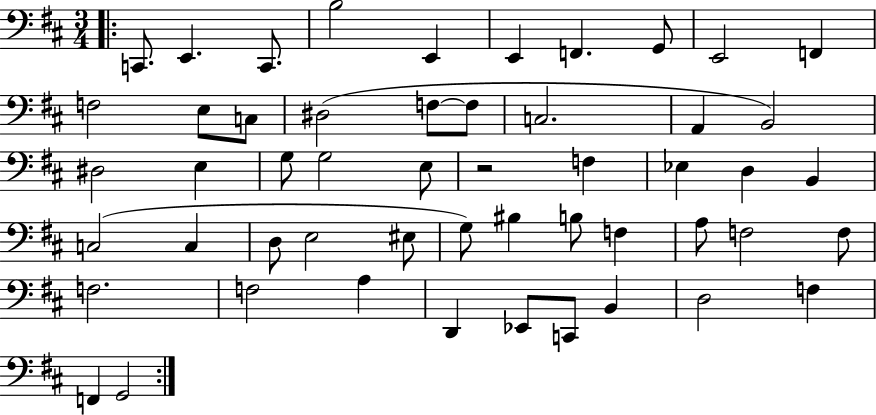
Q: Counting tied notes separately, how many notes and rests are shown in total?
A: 52